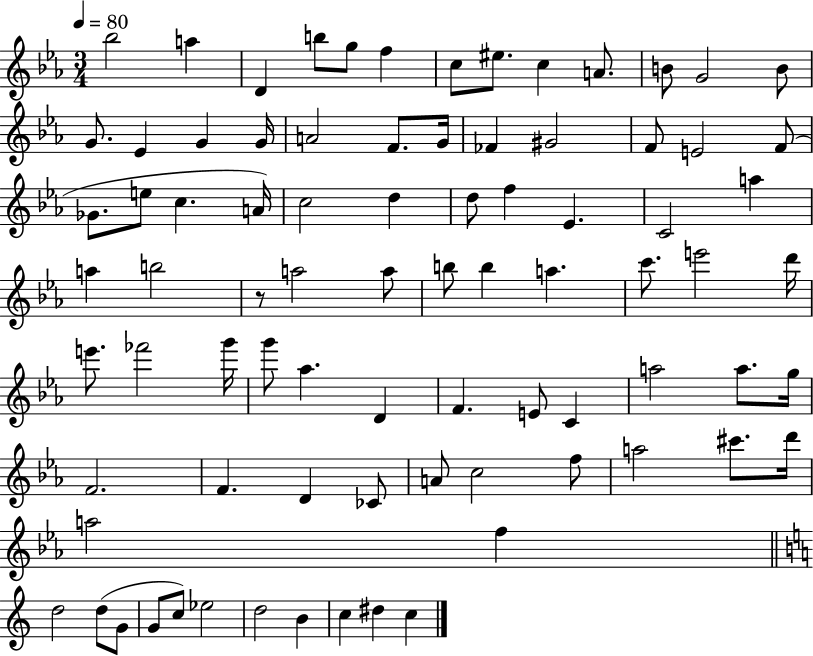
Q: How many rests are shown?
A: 1